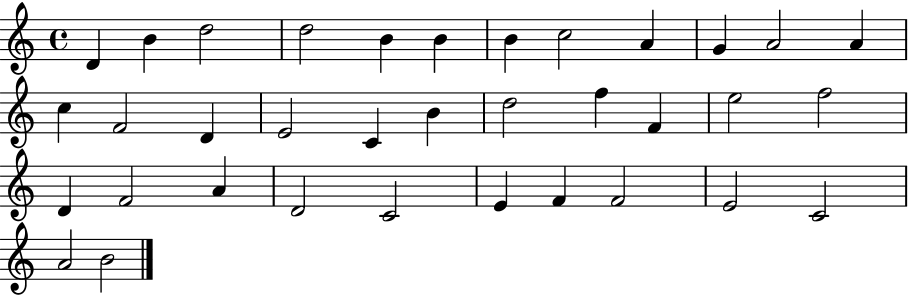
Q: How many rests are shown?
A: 0